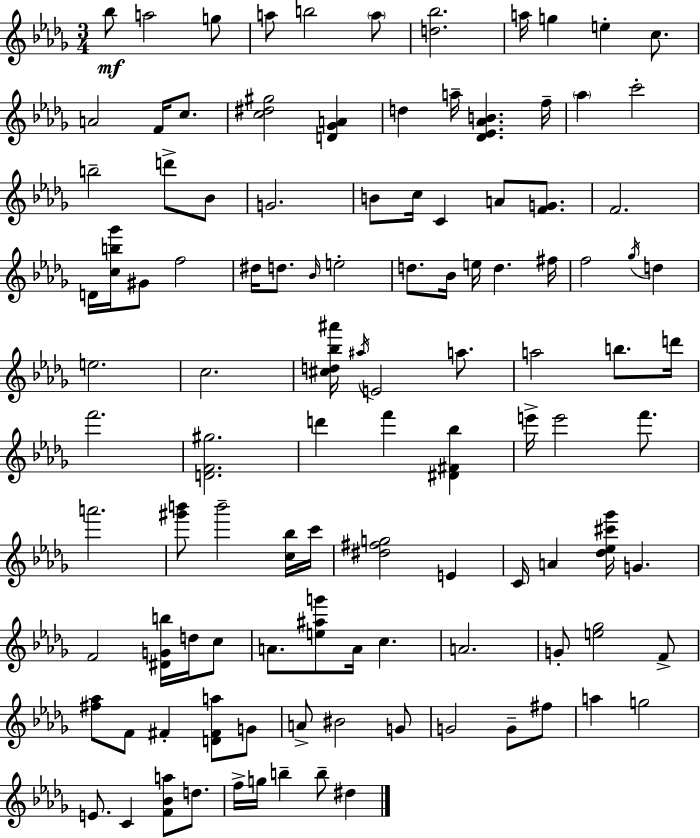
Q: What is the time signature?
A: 3/4